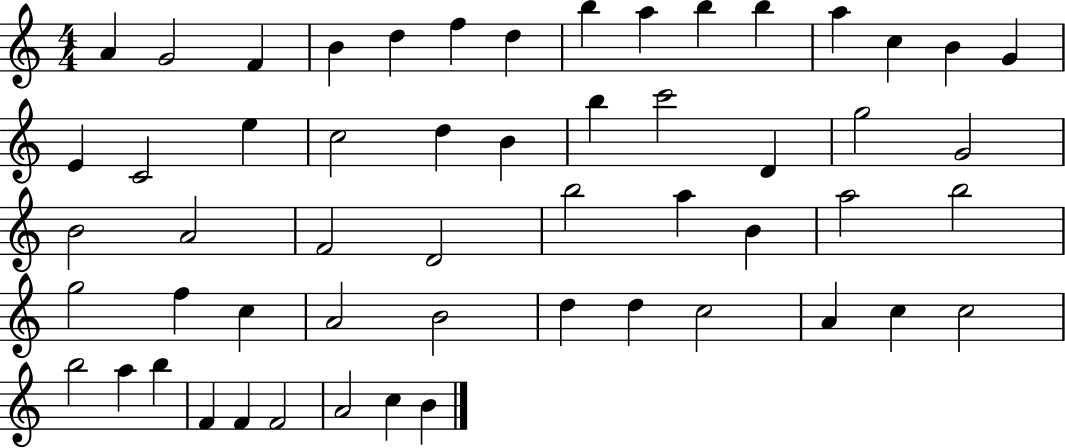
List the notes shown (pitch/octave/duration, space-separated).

A4/q G4/h F4/q B4/q D5/q F5/q D5/q B5/q A5/q B5/q B5/q A5/q C5/q B4/q G4/q E4/q C4/h E5/q C5/h D5/q B4/q B5/q C6/h D4/q G5/h G4/h B4/h A4/h F4/h D4/h B5/h A5/q B4/q A5/h B5/h G5/h F5/q C5/q A4/h B4/h D5/q D5/q C5/h A4/q C5/q C5/h B5/h A5/q B5/q F4/q F4/q F4/h A4/h C5/q B4/q